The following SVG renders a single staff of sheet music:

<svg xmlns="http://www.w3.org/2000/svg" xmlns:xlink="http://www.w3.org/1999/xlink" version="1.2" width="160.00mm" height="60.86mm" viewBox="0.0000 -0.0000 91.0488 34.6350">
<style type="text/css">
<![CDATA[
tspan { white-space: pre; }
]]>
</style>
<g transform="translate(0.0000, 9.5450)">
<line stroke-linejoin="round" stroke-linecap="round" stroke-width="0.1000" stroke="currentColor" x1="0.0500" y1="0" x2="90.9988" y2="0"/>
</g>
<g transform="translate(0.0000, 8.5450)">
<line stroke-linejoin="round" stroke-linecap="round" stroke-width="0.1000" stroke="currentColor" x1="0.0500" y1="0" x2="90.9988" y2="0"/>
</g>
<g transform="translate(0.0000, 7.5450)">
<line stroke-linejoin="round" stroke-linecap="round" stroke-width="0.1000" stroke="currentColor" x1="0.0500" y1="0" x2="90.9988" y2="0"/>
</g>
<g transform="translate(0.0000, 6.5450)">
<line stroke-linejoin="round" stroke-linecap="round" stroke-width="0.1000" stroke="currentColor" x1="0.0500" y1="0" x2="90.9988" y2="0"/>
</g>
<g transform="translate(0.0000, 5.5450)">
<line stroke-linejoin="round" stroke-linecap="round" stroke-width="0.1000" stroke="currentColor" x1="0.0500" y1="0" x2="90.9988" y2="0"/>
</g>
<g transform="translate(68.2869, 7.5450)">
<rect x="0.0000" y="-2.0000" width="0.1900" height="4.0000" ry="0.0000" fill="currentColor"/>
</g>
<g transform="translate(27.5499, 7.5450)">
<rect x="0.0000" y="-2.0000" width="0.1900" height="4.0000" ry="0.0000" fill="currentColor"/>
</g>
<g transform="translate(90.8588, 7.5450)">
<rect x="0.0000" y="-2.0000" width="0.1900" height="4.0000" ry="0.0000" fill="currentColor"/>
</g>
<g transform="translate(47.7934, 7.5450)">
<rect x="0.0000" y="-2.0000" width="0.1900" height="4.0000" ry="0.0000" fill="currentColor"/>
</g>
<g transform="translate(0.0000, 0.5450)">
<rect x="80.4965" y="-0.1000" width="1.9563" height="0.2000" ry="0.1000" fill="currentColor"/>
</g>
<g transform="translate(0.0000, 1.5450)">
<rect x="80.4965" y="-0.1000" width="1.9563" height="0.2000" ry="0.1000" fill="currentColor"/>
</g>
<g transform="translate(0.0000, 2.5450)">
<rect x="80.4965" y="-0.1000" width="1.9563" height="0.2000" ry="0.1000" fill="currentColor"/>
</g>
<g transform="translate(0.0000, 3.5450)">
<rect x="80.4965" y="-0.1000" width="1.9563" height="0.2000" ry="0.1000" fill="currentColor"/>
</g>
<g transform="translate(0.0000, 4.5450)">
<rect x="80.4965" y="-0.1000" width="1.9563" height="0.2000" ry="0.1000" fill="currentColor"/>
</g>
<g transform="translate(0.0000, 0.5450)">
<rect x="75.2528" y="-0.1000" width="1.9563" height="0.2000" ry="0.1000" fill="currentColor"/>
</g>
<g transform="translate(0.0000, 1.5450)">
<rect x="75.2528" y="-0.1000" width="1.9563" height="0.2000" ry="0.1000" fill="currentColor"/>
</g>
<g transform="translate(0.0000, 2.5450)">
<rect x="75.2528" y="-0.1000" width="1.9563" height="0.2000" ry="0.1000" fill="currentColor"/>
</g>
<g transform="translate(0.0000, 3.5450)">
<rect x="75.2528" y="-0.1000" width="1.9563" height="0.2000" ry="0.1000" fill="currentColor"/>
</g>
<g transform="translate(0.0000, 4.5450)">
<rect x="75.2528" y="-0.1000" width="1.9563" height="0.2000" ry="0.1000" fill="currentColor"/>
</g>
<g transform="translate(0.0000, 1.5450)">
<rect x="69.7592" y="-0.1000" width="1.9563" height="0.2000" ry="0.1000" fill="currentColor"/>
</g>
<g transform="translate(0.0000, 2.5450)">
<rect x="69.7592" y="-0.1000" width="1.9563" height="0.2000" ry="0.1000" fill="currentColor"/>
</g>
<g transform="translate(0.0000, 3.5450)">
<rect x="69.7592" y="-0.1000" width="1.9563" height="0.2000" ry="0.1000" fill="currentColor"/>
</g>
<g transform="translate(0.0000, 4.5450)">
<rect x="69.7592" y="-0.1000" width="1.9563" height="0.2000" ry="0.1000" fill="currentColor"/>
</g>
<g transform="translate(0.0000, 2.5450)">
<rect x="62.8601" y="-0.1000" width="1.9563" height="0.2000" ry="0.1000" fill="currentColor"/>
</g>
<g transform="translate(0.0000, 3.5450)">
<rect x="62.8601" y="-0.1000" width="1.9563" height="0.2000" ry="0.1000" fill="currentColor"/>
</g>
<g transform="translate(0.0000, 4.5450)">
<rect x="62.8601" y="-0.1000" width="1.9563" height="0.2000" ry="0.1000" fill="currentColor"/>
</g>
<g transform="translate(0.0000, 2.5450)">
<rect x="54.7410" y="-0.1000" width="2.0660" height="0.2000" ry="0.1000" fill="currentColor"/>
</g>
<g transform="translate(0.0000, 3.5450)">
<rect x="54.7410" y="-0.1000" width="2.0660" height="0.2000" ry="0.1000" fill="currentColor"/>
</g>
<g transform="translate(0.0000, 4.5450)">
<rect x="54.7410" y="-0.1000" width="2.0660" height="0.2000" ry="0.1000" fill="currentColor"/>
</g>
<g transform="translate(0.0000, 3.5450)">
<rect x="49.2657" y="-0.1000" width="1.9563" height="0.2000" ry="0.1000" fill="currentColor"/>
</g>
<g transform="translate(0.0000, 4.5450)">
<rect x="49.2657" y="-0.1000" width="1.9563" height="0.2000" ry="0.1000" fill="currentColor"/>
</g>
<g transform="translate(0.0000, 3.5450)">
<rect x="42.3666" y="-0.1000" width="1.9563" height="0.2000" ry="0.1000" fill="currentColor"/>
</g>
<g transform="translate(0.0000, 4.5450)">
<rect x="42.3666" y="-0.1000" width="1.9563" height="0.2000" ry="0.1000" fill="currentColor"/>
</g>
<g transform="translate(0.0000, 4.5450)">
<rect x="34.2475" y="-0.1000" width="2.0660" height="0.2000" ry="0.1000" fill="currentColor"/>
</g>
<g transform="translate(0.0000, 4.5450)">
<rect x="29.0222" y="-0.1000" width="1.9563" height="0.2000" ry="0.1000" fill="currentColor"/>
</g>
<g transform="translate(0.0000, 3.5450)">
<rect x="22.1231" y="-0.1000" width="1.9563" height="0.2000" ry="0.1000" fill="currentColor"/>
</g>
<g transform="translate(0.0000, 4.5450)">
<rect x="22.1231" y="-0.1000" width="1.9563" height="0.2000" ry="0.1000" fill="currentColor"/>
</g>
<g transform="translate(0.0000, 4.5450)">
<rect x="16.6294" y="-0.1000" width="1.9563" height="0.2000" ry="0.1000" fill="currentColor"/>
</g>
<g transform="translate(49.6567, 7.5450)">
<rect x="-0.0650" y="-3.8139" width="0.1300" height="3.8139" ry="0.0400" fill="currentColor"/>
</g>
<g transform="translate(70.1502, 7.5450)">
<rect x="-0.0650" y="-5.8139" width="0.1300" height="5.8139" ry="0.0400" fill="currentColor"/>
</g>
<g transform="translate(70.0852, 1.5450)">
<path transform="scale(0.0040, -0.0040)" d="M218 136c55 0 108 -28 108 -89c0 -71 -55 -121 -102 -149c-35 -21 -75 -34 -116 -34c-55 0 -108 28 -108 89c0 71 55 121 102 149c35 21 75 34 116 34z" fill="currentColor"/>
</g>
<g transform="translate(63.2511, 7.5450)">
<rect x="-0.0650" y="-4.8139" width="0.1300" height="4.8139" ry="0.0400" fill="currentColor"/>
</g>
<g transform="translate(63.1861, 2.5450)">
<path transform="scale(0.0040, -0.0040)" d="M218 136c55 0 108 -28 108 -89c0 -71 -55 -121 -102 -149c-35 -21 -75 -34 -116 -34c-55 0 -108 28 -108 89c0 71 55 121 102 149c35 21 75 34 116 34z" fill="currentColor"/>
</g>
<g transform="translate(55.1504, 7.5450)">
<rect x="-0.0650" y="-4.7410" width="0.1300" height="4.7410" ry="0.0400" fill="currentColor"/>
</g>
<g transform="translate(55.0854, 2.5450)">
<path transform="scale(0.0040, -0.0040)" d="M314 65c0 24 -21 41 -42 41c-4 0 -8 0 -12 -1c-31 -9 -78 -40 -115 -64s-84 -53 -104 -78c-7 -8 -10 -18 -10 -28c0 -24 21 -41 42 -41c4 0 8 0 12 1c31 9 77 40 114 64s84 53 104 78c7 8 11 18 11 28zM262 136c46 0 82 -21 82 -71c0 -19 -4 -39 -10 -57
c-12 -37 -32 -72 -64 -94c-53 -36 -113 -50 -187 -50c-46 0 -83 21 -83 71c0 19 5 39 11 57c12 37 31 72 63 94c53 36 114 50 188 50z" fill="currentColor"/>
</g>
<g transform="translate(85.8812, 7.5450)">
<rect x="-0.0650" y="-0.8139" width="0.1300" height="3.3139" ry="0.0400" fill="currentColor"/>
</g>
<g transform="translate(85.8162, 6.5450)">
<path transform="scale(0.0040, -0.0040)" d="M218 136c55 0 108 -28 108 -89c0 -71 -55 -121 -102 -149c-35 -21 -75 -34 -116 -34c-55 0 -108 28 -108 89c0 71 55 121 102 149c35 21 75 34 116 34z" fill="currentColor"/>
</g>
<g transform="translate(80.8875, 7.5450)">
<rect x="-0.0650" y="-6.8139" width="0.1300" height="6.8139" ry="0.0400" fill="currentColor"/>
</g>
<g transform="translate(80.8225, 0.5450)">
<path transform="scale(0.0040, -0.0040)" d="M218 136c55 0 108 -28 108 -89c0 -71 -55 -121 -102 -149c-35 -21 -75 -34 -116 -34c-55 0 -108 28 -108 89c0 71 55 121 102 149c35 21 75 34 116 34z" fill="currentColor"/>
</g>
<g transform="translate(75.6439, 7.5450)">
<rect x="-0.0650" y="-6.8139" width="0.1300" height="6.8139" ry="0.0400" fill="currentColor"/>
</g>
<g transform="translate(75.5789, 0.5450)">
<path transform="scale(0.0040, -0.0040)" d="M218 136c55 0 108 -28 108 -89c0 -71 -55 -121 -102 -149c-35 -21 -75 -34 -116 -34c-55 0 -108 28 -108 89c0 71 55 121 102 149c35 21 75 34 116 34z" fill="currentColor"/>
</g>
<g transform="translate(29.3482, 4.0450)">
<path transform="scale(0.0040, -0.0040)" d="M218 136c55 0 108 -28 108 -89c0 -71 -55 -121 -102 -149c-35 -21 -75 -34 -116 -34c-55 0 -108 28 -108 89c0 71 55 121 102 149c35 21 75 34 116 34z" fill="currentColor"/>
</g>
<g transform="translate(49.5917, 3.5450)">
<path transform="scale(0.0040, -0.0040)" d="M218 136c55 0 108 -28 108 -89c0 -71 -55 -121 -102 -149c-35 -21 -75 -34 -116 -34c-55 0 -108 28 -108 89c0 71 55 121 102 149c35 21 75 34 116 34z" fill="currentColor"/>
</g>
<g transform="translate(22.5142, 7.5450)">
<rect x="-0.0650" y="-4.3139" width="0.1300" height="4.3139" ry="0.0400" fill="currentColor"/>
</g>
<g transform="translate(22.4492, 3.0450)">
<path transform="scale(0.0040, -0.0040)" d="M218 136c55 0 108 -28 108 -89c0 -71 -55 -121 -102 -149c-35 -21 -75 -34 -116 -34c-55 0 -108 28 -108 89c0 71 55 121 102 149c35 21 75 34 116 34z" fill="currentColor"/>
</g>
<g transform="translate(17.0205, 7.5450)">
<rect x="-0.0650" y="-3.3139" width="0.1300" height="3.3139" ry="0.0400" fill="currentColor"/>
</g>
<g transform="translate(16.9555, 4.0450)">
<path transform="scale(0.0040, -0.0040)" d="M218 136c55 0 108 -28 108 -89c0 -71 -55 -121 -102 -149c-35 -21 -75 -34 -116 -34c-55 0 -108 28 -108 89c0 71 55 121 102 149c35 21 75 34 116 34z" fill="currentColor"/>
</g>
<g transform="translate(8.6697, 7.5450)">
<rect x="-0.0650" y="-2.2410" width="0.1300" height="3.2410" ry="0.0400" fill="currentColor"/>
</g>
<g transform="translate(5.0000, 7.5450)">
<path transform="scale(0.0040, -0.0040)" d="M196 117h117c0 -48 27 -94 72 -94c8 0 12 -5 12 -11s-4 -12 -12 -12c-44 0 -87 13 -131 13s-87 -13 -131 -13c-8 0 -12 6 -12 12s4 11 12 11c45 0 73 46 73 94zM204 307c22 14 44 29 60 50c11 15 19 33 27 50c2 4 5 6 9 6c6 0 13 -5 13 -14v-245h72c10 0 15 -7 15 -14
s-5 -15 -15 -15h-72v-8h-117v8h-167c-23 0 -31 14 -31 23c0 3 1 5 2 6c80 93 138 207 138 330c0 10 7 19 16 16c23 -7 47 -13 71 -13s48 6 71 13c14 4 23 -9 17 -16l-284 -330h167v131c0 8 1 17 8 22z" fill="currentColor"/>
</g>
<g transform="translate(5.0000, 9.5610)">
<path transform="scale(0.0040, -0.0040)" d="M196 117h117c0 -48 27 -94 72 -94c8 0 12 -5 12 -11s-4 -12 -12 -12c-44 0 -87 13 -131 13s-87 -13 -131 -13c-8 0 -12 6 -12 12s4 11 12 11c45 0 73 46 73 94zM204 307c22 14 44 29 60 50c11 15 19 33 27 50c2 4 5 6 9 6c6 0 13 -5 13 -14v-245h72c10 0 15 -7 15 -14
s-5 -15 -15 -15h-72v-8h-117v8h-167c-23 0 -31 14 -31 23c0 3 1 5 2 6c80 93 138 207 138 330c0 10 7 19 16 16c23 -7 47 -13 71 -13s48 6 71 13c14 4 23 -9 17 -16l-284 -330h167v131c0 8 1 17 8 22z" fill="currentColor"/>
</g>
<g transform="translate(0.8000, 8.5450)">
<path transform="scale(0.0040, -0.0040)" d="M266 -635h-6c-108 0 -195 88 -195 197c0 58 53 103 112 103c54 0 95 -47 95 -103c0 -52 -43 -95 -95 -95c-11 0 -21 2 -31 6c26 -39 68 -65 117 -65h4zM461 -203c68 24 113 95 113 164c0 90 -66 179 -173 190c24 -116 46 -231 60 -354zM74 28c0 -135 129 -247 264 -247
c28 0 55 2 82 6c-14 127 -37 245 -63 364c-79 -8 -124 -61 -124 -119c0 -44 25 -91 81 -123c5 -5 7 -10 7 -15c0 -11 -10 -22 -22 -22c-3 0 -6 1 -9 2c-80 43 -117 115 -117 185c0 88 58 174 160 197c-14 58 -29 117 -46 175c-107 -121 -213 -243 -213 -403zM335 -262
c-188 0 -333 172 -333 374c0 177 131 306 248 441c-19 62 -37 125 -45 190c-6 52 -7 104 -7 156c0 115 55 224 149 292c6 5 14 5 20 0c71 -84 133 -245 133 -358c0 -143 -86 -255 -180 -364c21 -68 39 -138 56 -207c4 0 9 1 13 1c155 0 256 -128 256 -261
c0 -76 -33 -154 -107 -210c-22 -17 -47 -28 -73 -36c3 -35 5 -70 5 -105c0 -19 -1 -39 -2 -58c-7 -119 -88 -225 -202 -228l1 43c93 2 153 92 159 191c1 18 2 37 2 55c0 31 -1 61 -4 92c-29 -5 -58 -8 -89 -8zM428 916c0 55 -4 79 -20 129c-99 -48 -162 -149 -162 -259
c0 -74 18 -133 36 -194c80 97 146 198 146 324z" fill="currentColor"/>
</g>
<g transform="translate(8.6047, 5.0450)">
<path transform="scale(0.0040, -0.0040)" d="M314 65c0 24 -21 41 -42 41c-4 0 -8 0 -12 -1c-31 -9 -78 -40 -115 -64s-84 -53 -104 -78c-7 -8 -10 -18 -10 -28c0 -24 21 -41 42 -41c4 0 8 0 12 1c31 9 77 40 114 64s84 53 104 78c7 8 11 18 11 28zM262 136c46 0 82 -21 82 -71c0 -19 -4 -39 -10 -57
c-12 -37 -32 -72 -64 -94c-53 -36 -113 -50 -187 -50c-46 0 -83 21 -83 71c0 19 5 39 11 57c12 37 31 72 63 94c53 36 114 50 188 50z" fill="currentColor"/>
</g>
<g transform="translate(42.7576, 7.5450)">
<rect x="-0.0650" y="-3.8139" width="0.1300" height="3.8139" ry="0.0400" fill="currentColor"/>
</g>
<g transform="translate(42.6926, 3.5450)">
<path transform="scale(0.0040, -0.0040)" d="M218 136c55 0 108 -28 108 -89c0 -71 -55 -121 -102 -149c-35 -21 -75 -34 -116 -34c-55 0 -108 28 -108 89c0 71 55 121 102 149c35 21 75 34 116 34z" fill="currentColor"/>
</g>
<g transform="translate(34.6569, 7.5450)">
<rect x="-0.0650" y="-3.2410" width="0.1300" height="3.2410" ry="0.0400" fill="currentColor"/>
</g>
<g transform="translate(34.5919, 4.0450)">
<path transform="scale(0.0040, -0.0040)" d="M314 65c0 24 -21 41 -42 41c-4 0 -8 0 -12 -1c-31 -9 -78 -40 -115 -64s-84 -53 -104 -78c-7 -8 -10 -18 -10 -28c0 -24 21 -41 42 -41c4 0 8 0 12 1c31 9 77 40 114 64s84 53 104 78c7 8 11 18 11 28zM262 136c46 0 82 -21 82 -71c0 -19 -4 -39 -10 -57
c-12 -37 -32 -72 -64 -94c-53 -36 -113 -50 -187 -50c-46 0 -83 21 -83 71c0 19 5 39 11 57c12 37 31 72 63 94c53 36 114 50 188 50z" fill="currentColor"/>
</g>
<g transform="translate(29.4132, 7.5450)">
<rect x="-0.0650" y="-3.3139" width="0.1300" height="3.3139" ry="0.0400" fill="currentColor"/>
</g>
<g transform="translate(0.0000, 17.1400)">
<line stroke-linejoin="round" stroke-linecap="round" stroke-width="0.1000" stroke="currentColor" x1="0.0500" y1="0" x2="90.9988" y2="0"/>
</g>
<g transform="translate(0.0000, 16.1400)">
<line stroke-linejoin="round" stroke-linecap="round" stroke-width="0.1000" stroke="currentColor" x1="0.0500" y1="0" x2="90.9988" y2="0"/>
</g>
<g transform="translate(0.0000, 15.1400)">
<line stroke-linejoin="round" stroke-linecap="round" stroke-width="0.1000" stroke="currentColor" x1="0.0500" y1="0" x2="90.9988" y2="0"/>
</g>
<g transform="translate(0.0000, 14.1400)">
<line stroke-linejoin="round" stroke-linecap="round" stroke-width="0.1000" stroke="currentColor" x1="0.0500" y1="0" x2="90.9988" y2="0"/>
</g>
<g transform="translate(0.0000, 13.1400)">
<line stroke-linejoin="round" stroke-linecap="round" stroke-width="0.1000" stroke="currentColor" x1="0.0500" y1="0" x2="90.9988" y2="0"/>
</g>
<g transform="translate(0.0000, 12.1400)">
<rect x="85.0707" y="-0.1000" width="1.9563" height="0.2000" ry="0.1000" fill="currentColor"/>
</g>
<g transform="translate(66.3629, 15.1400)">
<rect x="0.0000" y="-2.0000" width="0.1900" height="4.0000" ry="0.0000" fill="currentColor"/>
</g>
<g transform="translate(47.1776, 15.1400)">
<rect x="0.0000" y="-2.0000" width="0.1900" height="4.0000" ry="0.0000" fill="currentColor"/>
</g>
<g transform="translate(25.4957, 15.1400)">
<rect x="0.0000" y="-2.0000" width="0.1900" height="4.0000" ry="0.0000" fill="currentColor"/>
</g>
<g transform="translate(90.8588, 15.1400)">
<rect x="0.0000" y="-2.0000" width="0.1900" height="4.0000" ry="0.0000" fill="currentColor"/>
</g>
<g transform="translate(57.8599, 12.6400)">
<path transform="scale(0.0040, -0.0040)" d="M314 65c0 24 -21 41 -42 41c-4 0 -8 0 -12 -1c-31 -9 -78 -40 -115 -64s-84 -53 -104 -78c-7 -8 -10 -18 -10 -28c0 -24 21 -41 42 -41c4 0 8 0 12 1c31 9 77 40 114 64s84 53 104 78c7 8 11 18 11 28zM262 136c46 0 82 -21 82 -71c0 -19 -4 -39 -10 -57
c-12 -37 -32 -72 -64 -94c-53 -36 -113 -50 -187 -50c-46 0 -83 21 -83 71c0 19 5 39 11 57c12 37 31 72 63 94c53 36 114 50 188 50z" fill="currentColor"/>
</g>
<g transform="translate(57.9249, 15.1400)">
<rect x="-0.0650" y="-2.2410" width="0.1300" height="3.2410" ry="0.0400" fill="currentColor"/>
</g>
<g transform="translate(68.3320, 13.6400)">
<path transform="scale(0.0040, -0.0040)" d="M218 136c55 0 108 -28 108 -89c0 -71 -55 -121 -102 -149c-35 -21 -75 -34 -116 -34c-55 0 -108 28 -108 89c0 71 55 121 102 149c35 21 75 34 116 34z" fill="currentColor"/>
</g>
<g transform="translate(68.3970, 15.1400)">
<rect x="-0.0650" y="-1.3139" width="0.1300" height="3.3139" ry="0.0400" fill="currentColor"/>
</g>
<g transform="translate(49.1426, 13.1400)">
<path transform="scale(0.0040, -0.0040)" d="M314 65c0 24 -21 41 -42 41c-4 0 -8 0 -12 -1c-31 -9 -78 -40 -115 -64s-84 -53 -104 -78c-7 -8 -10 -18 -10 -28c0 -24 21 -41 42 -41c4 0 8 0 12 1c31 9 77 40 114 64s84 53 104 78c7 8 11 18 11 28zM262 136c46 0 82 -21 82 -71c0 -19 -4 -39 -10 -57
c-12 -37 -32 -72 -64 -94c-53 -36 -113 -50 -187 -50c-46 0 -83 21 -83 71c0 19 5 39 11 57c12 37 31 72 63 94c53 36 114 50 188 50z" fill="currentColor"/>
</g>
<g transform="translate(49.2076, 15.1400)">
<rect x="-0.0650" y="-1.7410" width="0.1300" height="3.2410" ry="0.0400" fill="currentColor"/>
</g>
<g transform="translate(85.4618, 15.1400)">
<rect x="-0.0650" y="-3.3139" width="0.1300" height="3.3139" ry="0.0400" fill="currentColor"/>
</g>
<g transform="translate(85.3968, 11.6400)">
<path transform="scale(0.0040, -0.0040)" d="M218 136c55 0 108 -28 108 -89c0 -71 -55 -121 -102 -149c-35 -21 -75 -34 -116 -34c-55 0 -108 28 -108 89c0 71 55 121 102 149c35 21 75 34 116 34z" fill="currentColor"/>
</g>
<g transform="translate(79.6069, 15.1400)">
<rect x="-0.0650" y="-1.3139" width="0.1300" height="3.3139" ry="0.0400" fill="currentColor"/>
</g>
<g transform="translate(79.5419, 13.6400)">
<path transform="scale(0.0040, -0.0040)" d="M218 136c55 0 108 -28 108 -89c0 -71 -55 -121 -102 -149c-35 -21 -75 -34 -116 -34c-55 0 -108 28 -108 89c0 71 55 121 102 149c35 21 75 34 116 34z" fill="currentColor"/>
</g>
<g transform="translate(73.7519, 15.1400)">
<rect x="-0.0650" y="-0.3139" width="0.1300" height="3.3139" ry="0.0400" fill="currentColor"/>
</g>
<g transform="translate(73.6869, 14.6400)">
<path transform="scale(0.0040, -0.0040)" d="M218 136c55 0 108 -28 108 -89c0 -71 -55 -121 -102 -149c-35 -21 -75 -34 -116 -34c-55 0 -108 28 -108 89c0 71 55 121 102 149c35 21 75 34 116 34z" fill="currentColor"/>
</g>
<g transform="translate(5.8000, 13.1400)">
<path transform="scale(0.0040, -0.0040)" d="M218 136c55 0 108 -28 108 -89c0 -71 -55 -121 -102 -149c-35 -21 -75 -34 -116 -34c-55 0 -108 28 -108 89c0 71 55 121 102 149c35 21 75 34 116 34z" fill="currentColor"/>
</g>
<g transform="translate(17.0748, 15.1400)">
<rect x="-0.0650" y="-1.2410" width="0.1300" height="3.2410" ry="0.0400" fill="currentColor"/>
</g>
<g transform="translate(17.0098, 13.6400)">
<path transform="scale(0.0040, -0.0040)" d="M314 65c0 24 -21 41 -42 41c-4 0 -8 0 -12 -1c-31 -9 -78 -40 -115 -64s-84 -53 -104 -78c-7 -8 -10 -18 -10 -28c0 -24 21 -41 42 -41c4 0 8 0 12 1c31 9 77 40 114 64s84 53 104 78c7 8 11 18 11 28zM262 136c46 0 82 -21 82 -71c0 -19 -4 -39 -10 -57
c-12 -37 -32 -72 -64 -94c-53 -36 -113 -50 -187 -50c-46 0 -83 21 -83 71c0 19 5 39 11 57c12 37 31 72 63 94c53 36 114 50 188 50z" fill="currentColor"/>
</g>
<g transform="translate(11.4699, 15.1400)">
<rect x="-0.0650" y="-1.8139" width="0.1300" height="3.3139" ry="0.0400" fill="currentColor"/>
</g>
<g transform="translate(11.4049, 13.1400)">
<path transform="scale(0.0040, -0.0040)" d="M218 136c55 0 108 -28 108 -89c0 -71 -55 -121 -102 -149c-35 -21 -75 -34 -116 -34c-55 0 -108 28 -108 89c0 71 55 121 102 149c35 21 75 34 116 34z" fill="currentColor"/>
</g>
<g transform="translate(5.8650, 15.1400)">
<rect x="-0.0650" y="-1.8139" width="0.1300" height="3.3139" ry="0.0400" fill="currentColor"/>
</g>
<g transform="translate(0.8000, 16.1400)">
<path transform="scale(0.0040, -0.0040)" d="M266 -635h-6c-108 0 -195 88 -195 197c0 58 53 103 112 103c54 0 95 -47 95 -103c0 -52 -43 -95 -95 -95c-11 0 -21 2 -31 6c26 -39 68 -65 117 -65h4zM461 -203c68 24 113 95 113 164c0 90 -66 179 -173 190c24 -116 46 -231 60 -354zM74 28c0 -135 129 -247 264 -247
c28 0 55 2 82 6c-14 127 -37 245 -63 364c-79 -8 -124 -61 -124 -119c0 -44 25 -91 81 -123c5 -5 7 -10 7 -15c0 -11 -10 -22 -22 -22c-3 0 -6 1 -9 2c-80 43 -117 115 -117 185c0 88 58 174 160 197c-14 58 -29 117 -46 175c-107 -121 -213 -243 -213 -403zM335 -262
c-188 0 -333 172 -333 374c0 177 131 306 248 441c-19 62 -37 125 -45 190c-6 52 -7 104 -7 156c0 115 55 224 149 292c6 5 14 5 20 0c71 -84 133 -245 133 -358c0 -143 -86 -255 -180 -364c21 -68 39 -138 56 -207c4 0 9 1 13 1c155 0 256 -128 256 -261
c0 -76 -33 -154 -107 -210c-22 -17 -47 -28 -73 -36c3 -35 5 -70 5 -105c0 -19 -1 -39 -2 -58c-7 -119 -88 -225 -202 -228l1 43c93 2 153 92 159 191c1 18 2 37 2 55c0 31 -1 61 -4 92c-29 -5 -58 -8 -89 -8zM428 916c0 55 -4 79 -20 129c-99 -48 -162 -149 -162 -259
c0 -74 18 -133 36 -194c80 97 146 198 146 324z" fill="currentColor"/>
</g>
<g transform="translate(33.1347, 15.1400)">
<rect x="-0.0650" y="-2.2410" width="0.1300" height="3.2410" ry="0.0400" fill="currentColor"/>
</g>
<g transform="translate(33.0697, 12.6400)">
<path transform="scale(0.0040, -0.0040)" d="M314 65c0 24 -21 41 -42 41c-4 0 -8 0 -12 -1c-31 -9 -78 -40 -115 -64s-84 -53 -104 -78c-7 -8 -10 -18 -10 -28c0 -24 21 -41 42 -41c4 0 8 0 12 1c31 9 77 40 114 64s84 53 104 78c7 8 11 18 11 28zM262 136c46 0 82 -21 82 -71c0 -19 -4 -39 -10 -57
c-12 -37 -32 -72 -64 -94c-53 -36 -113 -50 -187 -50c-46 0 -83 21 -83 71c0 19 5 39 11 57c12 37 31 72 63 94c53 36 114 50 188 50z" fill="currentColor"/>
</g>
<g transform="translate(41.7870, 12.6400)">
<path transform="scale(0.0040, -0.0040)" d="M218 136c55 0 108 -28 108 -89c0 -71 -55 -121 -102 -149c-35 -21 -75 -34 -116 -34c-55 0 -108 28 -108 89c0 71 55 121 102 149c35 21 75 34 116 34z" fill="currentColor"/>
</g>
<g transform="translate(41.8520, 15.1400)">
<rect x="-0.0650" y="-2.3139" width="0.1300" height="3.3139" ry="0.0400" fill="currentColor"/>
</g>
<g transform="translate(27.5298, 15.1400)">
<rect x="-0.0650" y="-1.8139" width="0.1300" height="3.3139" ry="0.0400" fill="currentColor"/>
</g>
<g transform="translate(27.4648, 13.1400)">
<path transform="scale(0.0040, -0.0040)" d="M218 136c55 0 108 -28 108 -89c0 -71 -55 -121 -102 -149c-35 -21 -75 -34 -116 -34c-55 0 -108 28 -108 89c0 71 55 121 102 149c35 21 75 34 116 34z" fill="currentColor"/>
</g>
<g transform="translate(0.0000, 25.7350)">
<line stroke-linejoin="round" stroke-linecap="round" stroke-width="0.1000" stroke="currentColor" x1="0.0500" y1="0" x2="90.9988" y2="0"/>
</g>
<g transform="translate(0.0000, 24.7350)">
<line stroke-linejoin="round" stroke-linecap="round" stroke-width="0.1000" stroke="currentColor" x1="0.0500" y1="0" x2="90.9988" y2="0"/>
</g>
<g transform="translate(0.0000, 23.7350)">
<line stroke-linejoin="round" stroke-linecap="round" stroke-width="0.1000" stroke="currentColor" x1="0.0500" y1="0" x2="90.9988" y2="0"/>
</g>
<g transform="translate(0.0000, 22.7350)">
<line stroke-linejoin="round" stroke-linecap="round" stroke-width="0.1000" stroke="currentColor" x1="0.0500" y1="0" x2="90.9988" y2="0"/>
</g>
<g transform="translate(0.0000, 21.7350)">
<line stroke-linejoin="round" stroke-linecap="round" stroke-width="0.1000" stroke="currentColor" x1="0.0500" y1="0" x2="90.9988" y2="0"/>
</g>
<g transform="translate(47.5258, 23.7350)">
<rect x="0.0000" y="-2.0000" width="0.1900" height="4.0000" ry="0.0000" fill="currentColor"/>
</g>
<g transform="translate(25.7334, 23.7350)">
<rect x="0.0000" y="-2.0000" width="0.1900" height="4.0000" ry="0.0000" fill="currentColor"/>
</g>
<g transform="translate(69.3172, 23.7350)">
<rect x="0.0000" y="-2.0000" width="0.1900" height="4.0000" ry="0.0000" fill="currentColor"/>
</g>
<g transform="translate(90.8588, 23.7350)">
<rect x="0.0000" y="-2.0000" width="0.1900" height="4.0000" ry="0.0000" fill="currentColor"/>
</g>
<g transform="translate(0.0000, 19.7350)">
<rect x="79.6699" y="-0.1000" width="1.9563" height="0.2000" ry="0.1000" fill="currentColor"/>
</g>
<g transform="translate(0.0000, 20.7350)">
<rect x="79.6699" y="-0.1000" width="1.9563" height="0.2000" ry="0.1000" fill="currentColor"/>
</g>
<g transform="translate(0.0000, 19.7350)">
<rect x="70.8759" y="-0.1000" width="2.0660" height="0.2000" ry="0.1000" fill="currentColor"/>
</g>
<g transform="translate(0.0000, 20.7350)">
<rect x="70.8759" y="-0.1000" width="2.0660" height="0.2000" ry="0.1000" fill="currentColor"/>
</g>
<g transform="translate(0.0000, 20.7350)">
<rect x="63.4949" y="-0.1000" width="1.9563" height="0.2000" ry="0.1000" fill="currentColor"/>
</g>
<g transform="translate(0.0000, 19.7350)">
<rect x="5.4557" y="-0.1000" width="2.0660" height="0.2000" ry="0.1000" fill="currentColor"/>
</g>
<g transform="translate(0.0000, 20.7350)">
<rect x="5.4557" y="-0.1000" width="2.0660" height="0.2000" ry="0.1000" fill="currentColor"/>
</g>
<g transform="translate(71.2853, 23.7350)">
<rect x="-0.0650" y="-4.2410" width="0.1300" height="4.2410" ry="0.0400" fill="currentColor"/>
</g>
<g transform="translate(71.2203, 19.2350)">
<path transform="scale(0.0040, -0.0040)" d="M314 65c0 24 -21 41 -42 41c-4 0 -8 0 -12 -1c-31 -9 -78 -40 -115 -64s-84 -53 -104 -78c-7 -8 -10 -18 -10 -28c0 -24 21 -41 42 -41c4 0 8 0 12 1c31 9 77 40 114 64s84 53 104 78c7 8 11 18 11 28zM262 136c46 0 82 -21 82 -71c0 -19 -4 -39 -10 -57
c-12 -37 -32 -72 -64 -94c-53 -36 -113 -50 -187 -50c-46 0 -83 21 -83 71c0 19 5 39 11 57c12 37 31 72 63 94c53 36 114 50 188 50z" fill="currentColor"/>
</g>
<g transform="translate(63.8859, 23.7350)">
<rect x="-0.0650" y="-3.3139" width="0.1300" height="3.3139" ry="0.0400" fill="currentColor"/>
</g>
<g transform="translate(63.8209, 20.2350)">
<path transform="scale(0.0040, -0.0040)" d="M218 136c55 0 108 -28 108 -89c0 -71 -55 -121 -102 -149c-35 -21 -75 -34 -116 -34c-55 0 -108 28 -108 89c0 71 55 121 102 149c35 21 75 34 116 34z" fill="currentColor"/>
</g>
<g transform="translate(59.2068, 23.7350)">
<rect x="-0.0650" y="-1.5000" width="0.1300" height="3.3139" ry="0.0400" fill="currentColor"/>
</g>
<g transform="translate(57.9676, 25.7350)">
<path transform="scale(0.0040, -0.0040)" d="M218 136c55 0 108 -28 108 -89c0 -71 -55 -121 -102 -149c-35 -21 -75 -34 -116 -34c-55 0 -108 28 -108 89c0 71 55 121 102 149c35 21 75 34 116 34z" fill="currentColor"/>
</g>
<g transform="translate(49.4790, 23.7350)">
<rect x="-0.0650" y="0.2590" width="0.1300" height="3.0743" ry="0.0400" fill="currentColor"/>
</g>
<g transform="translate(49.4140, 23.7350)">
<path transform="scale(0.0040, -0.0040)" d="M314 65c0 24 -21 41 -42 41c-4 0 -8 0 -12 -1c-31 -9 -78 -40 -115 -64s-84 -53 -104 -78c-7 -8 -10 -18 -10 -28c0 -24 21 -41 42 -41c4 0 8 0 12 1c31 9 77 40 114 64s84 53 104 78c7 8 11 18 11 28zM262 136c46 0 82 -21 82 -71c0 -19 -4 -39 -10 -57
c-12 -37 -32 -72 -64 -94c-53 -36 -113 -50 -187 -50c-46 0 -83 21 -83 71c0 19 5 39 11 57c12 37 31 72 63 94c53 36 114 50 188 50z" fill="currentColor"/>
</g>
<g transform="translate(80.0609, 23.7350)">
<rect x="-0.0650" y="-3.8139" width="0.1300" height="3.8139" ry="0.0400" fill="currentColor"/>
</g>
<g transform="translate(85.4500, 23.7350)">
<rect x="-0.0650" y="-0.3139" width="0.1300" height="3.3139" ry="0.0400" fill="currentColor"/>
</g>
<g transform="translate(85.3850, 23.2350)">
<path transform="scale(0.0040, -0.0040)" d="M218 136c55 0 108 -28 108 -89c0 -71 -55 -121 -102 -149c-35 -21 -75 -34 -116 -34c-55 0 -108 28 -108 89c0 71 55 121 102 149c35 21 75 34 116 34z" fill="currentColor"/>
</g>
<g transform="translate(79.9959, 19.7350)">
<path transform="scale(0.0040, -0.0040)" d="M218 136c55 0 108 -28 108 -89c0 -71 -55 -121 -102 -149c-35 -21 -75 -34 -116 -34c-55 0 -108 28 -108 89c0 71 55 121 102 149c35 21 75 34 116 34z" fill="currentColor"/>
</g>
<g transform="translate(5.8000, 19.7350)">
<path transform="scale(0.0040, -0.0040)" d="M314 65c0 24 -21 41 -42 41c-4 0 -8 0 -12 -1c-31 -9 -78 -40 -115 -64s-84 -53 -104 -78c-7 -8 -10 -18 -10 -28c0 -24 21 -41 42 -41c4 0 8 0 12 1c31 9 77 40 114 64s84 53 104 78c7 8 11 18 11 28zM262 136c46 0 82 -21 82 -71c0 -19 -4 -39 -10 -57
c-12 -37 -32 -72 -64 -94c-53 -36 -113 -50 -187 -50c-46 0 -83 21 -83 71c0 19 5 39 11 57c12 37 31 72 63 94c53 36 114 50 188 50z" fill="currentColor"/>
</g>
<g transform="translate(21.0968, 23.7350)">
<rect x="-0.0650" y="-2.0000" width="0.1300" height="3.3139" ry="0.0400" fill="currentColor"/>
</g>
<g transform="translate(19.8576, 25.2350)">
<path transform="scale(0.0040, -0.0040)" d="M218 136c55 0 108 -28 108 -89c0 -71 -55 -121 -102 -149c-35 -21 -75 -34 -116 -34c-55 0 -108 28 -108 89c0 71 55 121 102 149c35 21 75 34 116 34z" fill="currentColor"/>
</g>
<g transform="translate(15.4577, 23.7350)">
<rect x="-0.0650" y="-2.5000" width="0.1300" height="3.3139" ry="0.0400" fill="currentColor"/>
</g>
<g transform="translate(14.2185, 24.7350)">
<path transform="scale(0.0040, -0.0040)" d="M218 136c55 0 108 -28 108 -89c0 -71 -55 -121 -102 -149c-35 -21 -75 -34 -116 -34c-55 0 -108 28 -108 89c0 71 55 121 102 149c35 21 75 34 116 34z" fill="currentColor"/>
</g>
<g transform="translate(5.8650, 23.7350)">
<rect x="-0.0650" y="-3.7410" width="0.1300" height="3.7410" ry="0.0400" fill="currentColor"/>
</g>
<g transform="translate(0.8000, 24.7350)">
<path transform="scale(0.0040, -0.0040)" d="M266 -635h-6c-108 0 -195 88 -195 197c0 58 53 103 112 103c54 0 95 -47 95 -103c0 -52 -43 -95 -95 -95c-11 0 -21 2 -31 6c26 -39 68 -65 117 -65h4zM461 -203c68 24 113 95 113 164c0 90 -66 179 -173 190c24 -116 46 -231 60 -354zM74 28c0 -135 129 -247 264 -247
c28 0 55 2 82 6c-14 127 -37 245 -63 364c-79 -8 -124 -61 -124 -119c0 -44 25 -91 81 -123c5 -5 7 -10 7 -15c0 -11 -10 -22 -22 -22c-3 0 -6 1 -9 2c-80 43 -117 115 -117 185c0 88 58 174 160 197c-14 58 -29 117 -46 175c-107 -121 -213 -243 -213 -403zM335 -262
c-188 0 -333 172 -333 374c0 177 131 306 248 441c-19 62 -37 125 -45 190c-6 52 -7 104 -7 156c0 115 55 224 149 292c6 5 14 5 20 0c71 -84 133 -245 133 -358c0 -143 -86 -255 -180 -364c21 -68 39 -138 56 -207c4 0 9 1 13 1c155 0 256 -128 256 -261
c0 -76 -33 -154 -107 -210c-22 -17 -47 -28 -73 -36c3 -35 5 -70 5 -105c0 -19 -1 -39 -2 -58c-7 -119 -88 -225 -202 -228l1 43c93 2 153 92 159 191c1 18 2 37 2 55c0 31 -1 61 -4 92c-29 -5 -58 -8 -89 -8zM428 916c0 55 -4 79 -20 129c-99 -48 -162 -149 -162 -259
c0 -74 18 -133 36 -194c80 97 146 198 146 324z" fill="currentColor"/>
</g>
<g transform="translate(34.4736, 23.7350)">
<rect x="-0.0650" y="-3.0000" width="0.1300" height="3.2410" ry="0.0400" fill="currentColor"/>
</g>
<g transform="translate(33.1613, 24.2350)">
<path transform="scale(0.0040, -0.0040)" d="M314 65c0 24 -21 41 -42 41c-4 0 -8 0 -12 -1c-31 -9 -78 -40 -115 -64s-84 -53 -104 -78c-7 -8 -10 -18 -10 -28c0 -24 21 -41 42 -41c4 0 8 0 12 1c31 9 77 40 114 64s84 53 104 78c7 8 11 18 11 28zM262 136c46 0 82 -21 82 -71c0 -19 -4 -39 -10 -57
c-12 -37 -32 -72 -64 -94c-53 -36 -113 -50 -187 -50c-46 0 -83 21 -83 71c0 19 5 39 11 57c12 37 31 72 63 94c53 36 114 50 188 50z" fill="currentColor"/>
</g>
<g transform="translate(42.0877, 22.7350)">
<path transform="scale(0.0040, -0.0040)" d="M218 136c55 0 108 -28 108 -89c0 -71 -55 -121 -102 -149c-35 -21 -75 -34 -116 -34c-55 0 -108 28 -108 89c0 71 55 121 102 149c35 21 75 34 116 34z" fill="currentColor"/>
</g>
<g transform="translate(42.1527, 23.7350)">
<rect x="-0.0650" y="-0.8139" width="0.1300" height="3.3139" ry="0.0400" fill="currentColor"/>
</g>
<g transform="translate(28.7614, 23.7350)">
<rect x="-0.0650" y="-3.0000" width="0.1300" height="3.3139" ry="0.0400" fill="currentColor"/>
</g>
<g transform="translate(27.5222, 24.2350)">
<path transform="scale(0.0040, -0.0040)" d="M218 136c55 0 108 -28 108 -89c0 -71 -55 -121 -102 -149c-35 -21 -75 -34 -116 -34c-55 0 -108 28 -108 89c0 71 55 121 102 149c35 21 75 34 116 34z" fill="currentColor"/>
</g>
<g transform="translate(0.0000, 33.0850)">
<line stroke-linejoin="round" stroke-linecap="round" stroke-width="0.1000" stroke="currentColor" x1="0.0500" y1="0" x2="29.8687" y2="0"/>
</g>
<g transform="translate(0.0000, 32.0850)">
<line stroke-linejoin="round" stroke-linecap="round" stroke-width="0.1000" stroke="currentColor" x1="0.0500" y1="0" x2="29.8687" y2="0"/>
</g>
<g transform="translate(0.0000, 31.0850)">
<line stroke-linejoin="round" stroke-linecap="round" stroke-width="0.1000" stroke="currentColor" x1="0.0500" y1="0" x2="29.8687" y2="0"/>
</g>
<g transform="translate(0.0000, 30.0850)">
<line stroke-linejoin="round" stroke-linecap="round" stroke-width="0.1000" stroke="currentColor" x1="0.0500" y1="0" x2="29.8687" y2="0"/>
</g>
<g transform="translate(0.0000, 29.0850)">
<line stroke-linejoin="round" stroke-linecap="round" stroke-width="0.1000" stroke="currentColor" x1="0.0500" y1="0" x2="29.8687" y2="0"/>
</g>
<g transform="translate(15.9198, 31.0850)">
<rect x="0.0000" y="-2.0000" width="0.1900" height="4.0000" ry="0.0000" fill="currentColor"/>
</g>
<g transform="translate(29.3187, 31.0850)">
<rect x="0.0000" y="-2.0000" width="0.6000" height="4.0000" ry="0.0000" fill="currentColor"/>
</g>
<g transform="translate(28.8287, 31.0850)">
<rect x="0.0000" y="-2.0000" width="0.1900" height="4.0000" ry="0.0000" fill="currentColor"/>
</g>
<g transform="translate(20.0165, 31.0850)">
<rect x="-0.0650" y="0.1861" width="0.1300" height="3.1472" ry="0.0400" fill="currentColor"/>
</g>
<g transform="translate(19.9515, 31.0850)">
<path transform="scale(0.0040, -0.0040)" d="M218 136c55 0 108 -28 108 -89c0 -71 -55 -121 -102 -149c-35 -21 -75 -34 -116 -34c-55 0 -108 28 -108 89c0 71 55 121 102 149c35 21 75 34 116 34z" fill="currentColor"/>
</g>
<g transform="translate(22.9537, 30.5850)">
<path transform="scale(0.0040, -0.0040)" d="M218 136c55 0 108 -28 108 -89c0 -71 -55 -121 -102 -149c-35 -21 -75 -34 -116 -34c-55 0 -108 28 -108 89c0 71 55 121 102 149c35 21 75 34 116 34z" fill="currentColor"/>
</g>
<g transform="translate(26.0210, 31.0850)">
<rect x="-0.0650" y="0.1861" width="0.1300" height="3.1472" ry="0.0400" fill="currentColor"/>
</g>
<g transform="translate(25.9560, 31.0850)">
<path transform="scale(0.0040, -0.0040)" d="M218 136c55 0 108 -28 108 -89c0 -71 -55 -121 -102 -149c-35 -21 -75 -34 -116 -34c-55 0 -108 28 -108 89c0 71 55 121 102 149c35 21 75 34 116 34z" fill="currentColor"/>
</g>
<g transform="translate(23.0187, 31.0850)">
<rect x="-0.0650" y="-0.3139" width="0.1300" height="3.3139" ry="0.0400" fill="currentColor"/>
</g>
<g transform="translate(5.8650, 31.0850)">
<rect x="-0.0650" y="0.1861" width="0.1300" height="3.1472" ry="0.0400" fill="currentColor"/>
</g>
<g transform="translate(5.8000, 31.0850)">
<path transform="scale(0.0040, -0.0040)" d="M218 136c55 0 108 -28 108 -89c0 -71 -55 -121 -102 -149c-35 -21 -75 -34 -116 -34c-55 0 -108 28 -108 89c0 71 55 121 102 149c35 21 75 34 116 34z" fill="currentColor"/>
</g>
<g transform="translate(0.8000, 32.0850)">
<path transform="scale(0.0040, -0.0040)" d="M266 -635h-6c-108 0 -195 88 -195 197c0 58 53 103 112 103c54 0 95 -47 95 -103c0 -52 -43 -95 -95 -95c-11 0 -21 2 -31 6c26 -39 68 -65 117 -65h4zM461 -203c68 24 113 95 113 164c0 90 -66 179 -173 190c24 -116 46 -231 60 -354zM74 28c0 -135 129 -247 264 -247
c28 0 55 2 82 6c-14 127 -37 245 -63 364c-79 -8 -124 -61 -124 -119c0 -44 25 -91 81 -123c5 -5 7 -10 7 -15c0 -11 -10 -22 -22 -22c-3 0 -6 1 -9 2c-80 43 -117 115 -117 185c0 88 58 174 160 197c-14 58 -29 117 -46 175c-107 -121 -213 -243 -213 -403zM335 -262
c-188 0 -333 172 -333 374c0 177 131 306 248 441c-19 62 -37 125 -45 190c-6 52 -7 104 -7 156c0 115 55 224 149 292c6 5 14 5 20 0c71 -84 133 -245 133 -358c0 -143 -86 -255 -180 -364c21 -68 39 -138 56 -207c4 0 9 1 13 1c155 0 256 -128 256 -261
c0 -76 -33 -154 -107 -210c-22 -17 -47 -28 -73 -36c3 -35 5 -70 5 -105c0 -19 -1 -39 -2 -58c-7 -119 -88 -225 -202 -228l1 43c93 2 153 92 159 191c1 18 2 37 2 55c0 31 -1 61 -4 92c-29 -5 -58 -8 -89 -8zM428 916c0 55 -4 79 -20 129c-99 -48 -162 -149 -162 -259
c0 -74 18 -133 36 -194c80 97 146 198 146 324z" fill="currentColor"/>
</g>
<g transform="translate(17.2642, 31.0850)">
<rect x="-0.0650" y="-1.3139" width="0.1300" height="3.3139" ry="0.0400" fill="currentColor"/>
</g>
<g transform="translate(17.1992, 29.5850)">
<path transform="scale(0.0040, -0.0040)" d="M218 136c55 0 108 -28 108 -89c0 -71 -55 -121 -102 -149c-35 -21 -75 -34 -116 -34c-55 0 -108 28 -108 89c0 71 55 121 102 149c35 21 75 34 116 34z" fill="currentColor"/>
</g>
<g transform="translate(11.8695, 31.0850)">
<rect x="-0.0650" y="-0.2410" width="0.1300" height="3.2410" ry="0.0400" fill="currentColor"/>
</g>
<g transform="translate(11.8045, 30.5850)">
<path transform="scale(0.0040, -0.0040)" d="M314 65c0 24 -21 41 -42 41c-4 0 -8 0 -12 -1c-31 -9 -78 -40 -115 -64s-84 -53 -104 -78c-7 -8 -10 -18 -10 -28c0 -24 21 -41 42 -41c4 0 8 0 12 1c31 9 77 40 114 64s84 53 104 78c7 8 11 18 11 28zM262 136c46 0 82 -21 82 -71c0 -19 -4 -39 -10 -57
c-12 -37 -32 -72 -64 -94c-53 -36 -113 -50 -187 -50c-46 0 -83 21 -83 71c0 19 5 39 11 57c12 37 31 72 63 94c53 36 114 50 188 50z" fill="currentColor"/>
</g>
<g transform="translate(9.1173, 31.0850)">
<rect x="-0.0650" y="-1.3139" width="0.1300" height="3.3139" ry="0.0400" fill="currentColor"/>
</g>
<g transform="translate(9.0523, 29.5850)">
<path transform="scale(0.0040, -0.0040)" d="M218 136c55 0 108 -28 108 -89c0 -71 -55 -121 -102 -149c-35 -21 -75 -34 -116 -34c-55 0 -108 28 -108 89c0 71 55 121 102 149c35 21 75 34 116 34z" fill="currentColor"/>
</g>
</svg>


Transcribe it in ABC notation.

X:1
T:
M:4/4
L:1/8
K:C
g4 b2 d'2 | b2 b4 c'2 | c'2 e'4 e'2 | g'2 b'2 b'2 d2 |
f2 f2 e4 | f2 g4 g2 | f4 g4 | e2 c2 e2 b2 |
c'4 G2 F2 | A2 A4 d2 | B4 E2 b2 | d'4 c'2 c2 |
B2 e2 c4 | e2 B2 c2 B2 |]